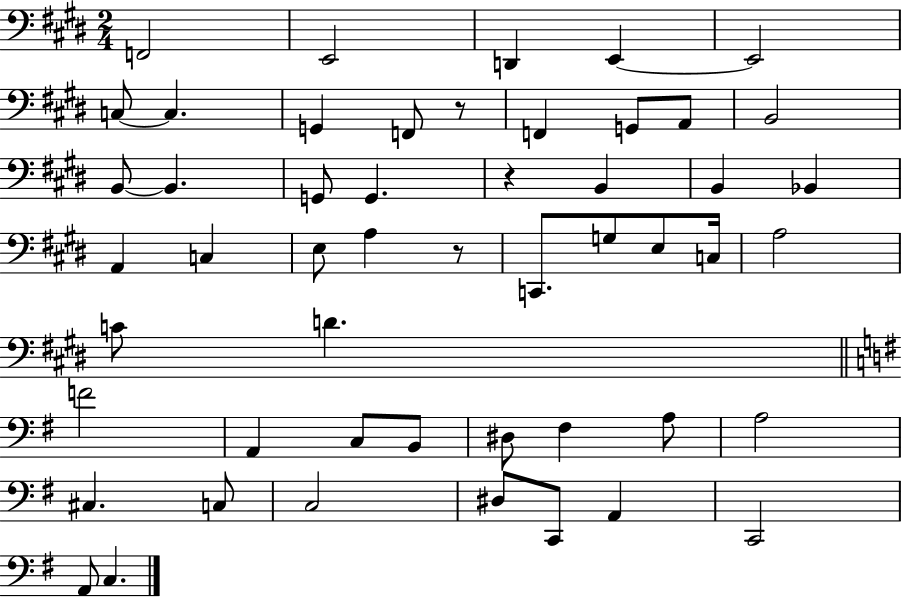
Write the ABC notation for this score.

X:1
T:
M:2/4
L:1/8
K:E clef=bass
=F,,4 | E,,4 | =D,,2 E,,2- | E,,4 |
=C,- =C,3 | =G,,2 =F,, z | =F,,2 =G,, A,, | B,,4 |
B,,- B,,3 | =G,, =G,,3 | z2 B,,2 | B,,2 _B,,2 |
A,,2 =C,2 | E, A,2 z | =C,,3/2 =G, E, =C,/2 | A,4 |
=C =D3 ||
K:G clef=bass
=F4 | A,,2 C, B,, | ^D, F,2 A, | A,4 |
^C,3 =C, | C,4 | ^D, C,, A,,2 | C,,4 |
A,, C,3 |]